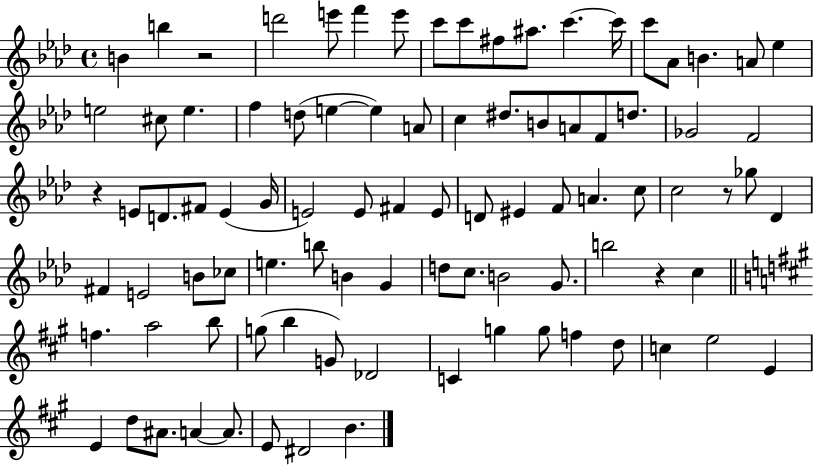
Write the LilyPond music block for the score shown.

{
  \clef treble
  \time 4/4
  \defaultTimeSignature
  \key aes \major
  b'4 b''4 r2 | d'''2 e'''8 f'''4 e'''8 | c'''8 c'''8 fis''8 ais''8. c'''4.~ c'''16 | c'''8 aes'8 b'4. a'8 ees''4 | \break e''2 cis''8 e''4. | f''4 d''8( e''4~ e''4) a'8 | c''4 dis''8. b'8 a'8 f'8 d''8. | ges'2 f'2 | \break r4 e'8 d'8. fis'8 e'4( g'16 | e'2) e'8 fis'4 e'8 | d'8 eis'4 f'8 a'4. c''8 | c''2 r8 ges''8 des'4 | \break fis'4 e'2 b'8 ces''8 | e''4. b''8 b'4 g'4 | d''8 c''8. b'2 g'8. | b''2 r4 c''4 | \break \bar "||" \break \key a \major f''4. a''2 b''8 | g''8( b''4 g'8) des'2 | c'4 g''4 g''8 f''4 d''8 | c''4 e''2 e'4 | \break e'4 d''8 ais'8. a'4~ a'8. | e'8 dis'2 b'4. | \bar "|."
}